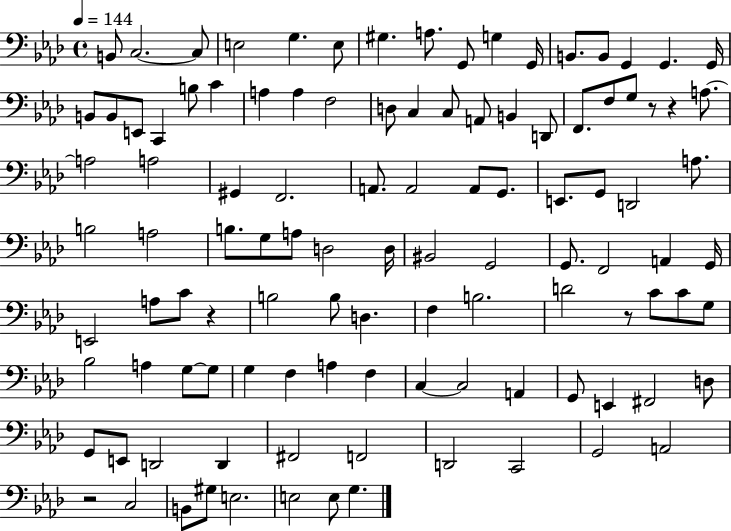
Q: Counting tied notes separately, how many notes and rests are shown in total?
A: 109